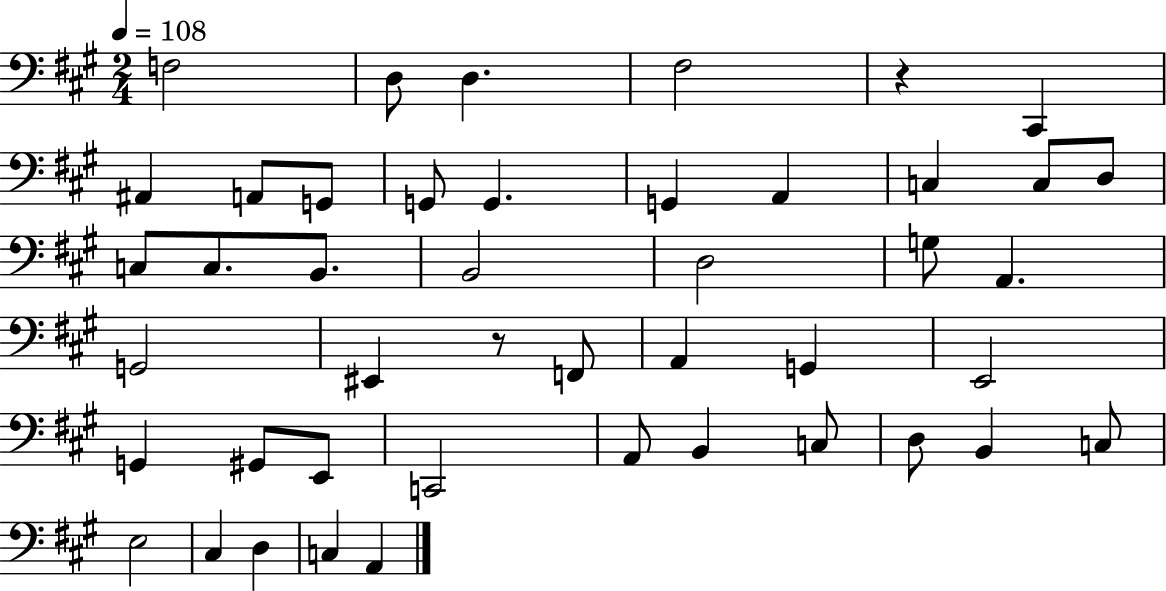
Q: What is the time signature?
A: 2/4